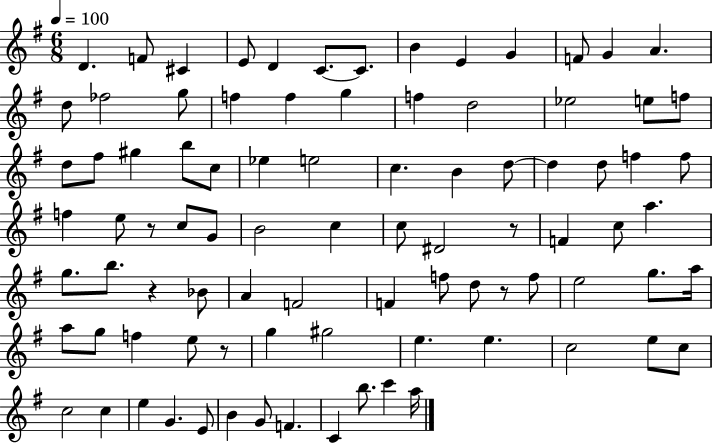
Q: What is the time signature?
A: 6/8